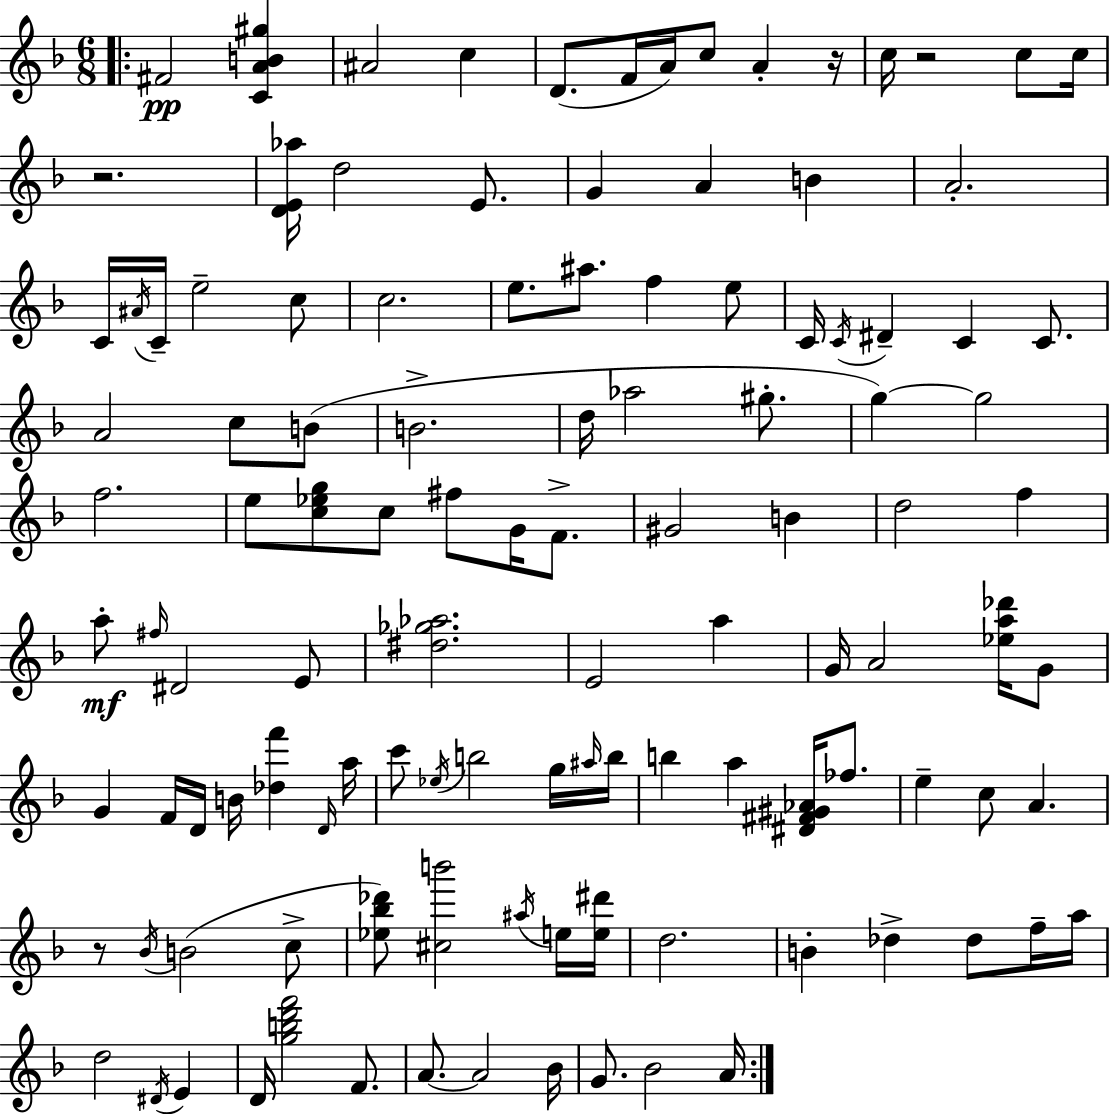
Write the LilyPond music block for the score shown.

{
  \clef treble
  \numericTimeSignature
  \time 6/8
  \key f \major
  \repeat volta 2 { \bar ".|:" fis'2\pp <c' a' b' gis''>4 | ais'2 c''4 | d'8.( f'16 a'16) c''8 a'4-. r16 | c''16 r2 c''8 c''16 | \break r2. | <d' e' aes''>16 d''2 e'8. | g'4 a'4 b'4 | a'2.-. | \break c'16 \acciaccatura { ais'16 } c'16-- e''2-- c''8 | c''2. | e''8. ais''8. f''4 e''8 | c'16 \acciaccatura { c'16 } dis'4-- c'4 c'8. | \break a'2 c''8 b'8( | b'2.-> | d''16 aes''2 gis''8.-. | g''4~) g''2 | \break f''2. | e''8 <c'' ees'' g''>8 c''8 fis''8 g'16 f'8.-> | gis'2 b'4 | d''2 f''4 | \break a''8-.\mf \grace { fis''16 } dis'2 e'8 | <dis'' ges'' aes''>2. | e'2 a''4 | g'16 a'2 <ees'' a'' des'''>16 g'8 | \break g'4 f'16 d'16 b'16 <des'' f'''>4 \grace { d'16 } a''16 | c'''8 \acciaccatura { ees''16 } b''2 g''16 \grace { ais''16 } b''16 | b''4 a''4 <dis' fis' gis' aes'>16 fes''8. | e''4-- c''8 a'4. | \break r8 \acciaccatura { bes'16 } b'2( c''8-> | <ees'' bes'' des'''>8) <cis'' b'''>2 \acciaccatura { ais''16 } e''16 <e'' dis'''>16 | d''2. | b'4-. des''4-> des''8 f''16-- a''16 | \break d''2 \acciaccatura { dis'16 } e'4 | d'16 <g'' b'' d''' f'''>2 f'8. | a'8.~ a'2 bes'16 | g'8. bes'2 a'16 | \break }
}